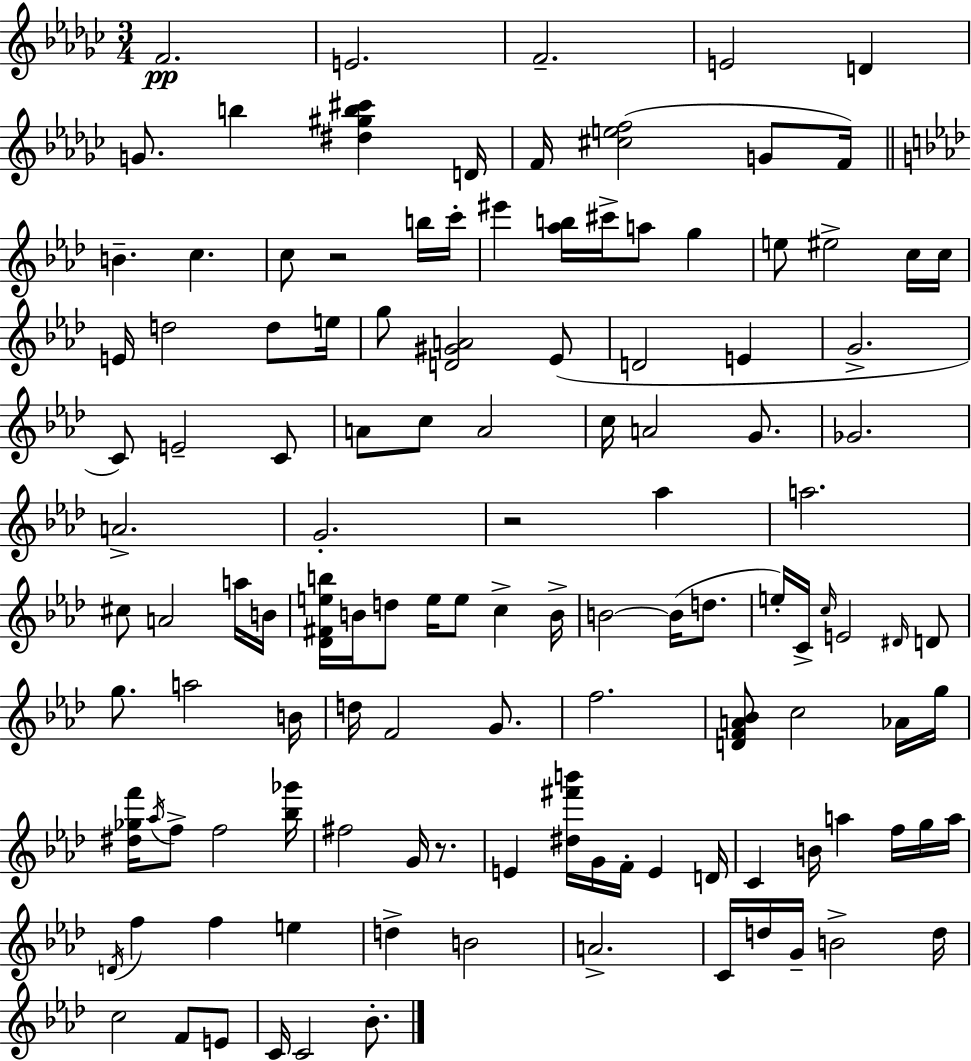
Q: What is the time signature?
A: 3/4